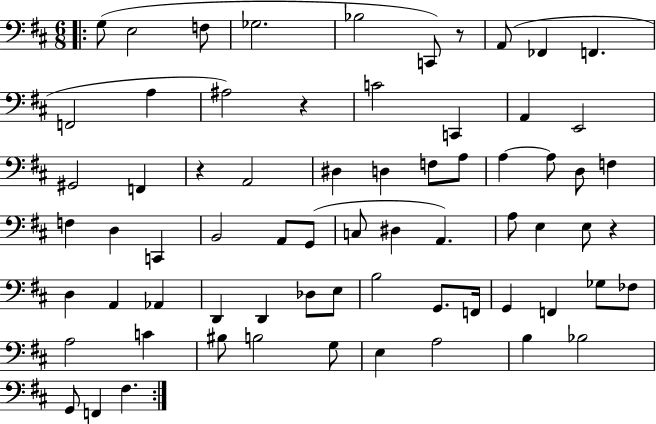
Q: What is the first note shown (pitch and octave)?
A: G3